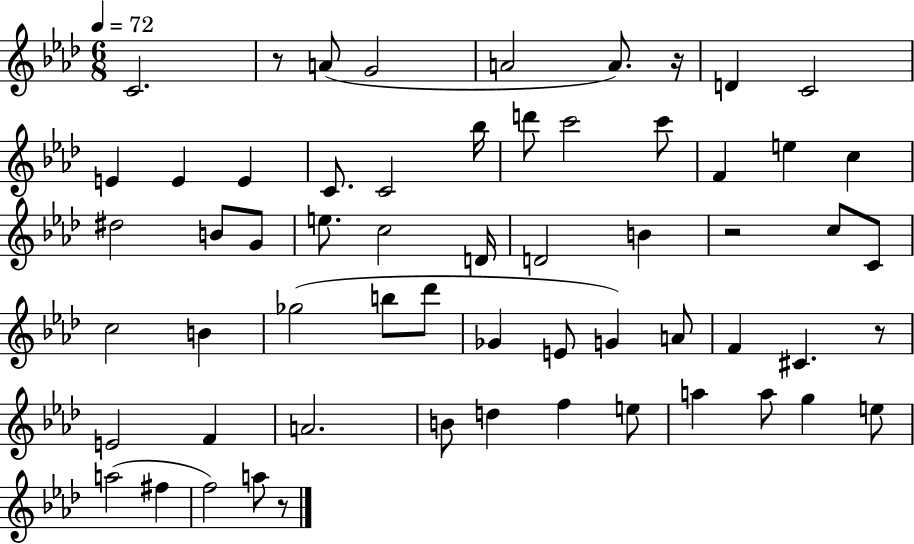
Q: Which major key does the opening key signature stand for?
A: Ab major